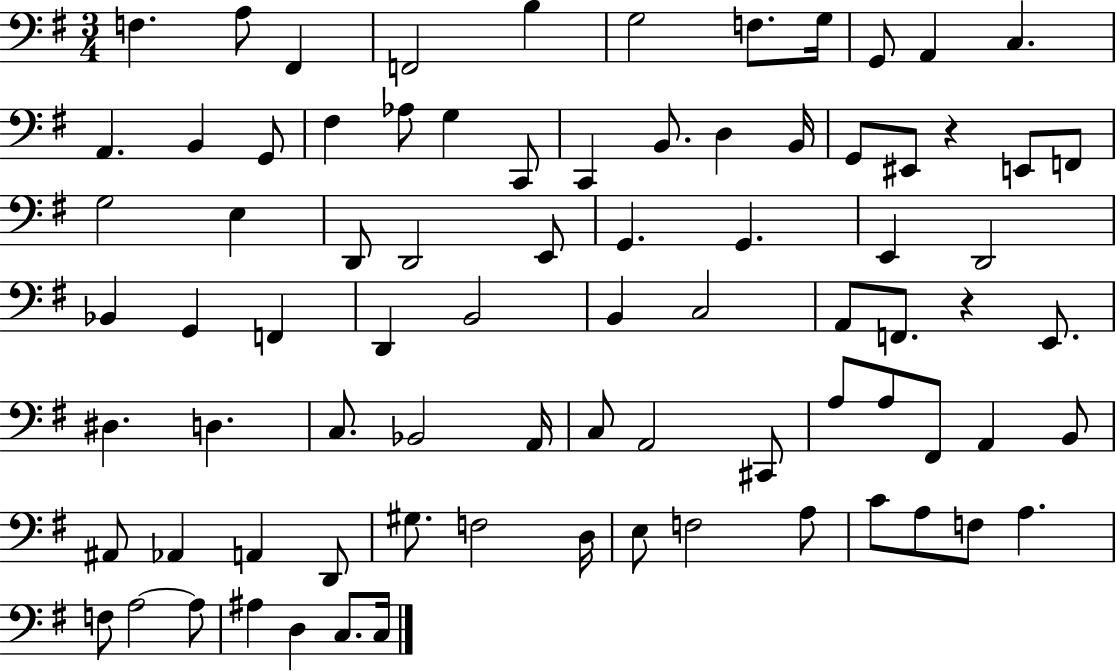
{
  \clef bass
  \numericTimeSignature
  \time 3/4
  \key g \major
  f4. a8 fis,4 | f,2 b4 | g2 f8. g16 | g,8 a,4 c4. | \break a,4. b,4 g,8 | fis4 aes8 g4 c,8 | c,4 b,8. d4 b,16 | g,8 eis,8 r4 e,8 f,8 | \break g2 e4 | d,8 d,2 e,8 | g,4. g,4. | e,4 d,2 | \break bes,4 g,4 f,4 | d,4 b,2 | b,4 c2 | a,8 f,8. r4 e,8. | \break dis4. d4. | c8. bes,2 a,16 | c8 a,2 cis,8 | a8 a8 fis,8 a,4 b,8 | \break ais,8 aes,4 a,4 d,8 | gis8. f2 d16 | e8 f2 a8 | c'8 a8 f8 a4. | \break f8 a2~ a8 | ais4 d4 c8. c16 | \bar "|."
}